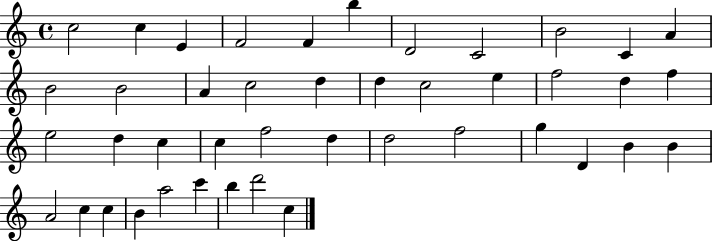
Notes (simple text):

C5/h C5/q E4/q F4/h F4/q B5/q D4/h C4/h B4/h C4/q A4/q B4/h B4/h A4/q C5/h D5/q D5/q C5/h E5/q F5/h D5/q F5/q E5/h D5/q C5/q C5/q F5/h D5/q D5/h F5/h G5/q D4/q B4/q B4/q A4/h C5/q C5/q B4/q A5/h C6/q B5/q D6/h C5/q